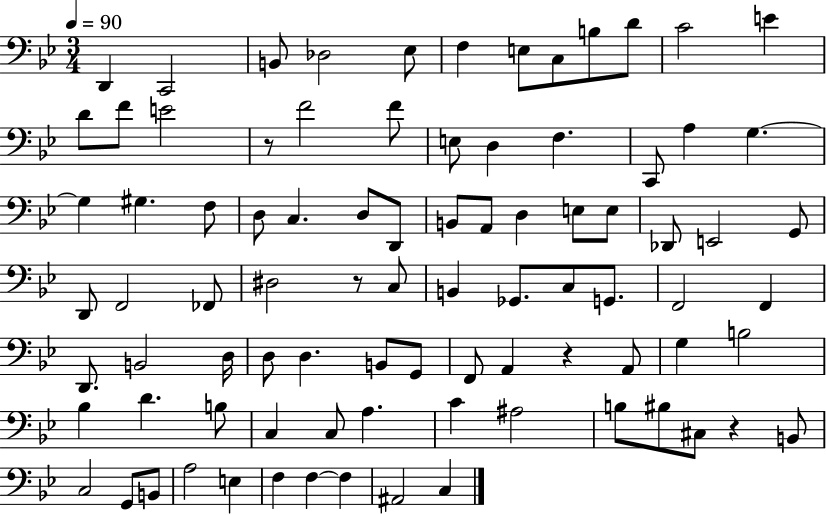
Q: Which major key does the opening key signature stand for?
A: Bb major